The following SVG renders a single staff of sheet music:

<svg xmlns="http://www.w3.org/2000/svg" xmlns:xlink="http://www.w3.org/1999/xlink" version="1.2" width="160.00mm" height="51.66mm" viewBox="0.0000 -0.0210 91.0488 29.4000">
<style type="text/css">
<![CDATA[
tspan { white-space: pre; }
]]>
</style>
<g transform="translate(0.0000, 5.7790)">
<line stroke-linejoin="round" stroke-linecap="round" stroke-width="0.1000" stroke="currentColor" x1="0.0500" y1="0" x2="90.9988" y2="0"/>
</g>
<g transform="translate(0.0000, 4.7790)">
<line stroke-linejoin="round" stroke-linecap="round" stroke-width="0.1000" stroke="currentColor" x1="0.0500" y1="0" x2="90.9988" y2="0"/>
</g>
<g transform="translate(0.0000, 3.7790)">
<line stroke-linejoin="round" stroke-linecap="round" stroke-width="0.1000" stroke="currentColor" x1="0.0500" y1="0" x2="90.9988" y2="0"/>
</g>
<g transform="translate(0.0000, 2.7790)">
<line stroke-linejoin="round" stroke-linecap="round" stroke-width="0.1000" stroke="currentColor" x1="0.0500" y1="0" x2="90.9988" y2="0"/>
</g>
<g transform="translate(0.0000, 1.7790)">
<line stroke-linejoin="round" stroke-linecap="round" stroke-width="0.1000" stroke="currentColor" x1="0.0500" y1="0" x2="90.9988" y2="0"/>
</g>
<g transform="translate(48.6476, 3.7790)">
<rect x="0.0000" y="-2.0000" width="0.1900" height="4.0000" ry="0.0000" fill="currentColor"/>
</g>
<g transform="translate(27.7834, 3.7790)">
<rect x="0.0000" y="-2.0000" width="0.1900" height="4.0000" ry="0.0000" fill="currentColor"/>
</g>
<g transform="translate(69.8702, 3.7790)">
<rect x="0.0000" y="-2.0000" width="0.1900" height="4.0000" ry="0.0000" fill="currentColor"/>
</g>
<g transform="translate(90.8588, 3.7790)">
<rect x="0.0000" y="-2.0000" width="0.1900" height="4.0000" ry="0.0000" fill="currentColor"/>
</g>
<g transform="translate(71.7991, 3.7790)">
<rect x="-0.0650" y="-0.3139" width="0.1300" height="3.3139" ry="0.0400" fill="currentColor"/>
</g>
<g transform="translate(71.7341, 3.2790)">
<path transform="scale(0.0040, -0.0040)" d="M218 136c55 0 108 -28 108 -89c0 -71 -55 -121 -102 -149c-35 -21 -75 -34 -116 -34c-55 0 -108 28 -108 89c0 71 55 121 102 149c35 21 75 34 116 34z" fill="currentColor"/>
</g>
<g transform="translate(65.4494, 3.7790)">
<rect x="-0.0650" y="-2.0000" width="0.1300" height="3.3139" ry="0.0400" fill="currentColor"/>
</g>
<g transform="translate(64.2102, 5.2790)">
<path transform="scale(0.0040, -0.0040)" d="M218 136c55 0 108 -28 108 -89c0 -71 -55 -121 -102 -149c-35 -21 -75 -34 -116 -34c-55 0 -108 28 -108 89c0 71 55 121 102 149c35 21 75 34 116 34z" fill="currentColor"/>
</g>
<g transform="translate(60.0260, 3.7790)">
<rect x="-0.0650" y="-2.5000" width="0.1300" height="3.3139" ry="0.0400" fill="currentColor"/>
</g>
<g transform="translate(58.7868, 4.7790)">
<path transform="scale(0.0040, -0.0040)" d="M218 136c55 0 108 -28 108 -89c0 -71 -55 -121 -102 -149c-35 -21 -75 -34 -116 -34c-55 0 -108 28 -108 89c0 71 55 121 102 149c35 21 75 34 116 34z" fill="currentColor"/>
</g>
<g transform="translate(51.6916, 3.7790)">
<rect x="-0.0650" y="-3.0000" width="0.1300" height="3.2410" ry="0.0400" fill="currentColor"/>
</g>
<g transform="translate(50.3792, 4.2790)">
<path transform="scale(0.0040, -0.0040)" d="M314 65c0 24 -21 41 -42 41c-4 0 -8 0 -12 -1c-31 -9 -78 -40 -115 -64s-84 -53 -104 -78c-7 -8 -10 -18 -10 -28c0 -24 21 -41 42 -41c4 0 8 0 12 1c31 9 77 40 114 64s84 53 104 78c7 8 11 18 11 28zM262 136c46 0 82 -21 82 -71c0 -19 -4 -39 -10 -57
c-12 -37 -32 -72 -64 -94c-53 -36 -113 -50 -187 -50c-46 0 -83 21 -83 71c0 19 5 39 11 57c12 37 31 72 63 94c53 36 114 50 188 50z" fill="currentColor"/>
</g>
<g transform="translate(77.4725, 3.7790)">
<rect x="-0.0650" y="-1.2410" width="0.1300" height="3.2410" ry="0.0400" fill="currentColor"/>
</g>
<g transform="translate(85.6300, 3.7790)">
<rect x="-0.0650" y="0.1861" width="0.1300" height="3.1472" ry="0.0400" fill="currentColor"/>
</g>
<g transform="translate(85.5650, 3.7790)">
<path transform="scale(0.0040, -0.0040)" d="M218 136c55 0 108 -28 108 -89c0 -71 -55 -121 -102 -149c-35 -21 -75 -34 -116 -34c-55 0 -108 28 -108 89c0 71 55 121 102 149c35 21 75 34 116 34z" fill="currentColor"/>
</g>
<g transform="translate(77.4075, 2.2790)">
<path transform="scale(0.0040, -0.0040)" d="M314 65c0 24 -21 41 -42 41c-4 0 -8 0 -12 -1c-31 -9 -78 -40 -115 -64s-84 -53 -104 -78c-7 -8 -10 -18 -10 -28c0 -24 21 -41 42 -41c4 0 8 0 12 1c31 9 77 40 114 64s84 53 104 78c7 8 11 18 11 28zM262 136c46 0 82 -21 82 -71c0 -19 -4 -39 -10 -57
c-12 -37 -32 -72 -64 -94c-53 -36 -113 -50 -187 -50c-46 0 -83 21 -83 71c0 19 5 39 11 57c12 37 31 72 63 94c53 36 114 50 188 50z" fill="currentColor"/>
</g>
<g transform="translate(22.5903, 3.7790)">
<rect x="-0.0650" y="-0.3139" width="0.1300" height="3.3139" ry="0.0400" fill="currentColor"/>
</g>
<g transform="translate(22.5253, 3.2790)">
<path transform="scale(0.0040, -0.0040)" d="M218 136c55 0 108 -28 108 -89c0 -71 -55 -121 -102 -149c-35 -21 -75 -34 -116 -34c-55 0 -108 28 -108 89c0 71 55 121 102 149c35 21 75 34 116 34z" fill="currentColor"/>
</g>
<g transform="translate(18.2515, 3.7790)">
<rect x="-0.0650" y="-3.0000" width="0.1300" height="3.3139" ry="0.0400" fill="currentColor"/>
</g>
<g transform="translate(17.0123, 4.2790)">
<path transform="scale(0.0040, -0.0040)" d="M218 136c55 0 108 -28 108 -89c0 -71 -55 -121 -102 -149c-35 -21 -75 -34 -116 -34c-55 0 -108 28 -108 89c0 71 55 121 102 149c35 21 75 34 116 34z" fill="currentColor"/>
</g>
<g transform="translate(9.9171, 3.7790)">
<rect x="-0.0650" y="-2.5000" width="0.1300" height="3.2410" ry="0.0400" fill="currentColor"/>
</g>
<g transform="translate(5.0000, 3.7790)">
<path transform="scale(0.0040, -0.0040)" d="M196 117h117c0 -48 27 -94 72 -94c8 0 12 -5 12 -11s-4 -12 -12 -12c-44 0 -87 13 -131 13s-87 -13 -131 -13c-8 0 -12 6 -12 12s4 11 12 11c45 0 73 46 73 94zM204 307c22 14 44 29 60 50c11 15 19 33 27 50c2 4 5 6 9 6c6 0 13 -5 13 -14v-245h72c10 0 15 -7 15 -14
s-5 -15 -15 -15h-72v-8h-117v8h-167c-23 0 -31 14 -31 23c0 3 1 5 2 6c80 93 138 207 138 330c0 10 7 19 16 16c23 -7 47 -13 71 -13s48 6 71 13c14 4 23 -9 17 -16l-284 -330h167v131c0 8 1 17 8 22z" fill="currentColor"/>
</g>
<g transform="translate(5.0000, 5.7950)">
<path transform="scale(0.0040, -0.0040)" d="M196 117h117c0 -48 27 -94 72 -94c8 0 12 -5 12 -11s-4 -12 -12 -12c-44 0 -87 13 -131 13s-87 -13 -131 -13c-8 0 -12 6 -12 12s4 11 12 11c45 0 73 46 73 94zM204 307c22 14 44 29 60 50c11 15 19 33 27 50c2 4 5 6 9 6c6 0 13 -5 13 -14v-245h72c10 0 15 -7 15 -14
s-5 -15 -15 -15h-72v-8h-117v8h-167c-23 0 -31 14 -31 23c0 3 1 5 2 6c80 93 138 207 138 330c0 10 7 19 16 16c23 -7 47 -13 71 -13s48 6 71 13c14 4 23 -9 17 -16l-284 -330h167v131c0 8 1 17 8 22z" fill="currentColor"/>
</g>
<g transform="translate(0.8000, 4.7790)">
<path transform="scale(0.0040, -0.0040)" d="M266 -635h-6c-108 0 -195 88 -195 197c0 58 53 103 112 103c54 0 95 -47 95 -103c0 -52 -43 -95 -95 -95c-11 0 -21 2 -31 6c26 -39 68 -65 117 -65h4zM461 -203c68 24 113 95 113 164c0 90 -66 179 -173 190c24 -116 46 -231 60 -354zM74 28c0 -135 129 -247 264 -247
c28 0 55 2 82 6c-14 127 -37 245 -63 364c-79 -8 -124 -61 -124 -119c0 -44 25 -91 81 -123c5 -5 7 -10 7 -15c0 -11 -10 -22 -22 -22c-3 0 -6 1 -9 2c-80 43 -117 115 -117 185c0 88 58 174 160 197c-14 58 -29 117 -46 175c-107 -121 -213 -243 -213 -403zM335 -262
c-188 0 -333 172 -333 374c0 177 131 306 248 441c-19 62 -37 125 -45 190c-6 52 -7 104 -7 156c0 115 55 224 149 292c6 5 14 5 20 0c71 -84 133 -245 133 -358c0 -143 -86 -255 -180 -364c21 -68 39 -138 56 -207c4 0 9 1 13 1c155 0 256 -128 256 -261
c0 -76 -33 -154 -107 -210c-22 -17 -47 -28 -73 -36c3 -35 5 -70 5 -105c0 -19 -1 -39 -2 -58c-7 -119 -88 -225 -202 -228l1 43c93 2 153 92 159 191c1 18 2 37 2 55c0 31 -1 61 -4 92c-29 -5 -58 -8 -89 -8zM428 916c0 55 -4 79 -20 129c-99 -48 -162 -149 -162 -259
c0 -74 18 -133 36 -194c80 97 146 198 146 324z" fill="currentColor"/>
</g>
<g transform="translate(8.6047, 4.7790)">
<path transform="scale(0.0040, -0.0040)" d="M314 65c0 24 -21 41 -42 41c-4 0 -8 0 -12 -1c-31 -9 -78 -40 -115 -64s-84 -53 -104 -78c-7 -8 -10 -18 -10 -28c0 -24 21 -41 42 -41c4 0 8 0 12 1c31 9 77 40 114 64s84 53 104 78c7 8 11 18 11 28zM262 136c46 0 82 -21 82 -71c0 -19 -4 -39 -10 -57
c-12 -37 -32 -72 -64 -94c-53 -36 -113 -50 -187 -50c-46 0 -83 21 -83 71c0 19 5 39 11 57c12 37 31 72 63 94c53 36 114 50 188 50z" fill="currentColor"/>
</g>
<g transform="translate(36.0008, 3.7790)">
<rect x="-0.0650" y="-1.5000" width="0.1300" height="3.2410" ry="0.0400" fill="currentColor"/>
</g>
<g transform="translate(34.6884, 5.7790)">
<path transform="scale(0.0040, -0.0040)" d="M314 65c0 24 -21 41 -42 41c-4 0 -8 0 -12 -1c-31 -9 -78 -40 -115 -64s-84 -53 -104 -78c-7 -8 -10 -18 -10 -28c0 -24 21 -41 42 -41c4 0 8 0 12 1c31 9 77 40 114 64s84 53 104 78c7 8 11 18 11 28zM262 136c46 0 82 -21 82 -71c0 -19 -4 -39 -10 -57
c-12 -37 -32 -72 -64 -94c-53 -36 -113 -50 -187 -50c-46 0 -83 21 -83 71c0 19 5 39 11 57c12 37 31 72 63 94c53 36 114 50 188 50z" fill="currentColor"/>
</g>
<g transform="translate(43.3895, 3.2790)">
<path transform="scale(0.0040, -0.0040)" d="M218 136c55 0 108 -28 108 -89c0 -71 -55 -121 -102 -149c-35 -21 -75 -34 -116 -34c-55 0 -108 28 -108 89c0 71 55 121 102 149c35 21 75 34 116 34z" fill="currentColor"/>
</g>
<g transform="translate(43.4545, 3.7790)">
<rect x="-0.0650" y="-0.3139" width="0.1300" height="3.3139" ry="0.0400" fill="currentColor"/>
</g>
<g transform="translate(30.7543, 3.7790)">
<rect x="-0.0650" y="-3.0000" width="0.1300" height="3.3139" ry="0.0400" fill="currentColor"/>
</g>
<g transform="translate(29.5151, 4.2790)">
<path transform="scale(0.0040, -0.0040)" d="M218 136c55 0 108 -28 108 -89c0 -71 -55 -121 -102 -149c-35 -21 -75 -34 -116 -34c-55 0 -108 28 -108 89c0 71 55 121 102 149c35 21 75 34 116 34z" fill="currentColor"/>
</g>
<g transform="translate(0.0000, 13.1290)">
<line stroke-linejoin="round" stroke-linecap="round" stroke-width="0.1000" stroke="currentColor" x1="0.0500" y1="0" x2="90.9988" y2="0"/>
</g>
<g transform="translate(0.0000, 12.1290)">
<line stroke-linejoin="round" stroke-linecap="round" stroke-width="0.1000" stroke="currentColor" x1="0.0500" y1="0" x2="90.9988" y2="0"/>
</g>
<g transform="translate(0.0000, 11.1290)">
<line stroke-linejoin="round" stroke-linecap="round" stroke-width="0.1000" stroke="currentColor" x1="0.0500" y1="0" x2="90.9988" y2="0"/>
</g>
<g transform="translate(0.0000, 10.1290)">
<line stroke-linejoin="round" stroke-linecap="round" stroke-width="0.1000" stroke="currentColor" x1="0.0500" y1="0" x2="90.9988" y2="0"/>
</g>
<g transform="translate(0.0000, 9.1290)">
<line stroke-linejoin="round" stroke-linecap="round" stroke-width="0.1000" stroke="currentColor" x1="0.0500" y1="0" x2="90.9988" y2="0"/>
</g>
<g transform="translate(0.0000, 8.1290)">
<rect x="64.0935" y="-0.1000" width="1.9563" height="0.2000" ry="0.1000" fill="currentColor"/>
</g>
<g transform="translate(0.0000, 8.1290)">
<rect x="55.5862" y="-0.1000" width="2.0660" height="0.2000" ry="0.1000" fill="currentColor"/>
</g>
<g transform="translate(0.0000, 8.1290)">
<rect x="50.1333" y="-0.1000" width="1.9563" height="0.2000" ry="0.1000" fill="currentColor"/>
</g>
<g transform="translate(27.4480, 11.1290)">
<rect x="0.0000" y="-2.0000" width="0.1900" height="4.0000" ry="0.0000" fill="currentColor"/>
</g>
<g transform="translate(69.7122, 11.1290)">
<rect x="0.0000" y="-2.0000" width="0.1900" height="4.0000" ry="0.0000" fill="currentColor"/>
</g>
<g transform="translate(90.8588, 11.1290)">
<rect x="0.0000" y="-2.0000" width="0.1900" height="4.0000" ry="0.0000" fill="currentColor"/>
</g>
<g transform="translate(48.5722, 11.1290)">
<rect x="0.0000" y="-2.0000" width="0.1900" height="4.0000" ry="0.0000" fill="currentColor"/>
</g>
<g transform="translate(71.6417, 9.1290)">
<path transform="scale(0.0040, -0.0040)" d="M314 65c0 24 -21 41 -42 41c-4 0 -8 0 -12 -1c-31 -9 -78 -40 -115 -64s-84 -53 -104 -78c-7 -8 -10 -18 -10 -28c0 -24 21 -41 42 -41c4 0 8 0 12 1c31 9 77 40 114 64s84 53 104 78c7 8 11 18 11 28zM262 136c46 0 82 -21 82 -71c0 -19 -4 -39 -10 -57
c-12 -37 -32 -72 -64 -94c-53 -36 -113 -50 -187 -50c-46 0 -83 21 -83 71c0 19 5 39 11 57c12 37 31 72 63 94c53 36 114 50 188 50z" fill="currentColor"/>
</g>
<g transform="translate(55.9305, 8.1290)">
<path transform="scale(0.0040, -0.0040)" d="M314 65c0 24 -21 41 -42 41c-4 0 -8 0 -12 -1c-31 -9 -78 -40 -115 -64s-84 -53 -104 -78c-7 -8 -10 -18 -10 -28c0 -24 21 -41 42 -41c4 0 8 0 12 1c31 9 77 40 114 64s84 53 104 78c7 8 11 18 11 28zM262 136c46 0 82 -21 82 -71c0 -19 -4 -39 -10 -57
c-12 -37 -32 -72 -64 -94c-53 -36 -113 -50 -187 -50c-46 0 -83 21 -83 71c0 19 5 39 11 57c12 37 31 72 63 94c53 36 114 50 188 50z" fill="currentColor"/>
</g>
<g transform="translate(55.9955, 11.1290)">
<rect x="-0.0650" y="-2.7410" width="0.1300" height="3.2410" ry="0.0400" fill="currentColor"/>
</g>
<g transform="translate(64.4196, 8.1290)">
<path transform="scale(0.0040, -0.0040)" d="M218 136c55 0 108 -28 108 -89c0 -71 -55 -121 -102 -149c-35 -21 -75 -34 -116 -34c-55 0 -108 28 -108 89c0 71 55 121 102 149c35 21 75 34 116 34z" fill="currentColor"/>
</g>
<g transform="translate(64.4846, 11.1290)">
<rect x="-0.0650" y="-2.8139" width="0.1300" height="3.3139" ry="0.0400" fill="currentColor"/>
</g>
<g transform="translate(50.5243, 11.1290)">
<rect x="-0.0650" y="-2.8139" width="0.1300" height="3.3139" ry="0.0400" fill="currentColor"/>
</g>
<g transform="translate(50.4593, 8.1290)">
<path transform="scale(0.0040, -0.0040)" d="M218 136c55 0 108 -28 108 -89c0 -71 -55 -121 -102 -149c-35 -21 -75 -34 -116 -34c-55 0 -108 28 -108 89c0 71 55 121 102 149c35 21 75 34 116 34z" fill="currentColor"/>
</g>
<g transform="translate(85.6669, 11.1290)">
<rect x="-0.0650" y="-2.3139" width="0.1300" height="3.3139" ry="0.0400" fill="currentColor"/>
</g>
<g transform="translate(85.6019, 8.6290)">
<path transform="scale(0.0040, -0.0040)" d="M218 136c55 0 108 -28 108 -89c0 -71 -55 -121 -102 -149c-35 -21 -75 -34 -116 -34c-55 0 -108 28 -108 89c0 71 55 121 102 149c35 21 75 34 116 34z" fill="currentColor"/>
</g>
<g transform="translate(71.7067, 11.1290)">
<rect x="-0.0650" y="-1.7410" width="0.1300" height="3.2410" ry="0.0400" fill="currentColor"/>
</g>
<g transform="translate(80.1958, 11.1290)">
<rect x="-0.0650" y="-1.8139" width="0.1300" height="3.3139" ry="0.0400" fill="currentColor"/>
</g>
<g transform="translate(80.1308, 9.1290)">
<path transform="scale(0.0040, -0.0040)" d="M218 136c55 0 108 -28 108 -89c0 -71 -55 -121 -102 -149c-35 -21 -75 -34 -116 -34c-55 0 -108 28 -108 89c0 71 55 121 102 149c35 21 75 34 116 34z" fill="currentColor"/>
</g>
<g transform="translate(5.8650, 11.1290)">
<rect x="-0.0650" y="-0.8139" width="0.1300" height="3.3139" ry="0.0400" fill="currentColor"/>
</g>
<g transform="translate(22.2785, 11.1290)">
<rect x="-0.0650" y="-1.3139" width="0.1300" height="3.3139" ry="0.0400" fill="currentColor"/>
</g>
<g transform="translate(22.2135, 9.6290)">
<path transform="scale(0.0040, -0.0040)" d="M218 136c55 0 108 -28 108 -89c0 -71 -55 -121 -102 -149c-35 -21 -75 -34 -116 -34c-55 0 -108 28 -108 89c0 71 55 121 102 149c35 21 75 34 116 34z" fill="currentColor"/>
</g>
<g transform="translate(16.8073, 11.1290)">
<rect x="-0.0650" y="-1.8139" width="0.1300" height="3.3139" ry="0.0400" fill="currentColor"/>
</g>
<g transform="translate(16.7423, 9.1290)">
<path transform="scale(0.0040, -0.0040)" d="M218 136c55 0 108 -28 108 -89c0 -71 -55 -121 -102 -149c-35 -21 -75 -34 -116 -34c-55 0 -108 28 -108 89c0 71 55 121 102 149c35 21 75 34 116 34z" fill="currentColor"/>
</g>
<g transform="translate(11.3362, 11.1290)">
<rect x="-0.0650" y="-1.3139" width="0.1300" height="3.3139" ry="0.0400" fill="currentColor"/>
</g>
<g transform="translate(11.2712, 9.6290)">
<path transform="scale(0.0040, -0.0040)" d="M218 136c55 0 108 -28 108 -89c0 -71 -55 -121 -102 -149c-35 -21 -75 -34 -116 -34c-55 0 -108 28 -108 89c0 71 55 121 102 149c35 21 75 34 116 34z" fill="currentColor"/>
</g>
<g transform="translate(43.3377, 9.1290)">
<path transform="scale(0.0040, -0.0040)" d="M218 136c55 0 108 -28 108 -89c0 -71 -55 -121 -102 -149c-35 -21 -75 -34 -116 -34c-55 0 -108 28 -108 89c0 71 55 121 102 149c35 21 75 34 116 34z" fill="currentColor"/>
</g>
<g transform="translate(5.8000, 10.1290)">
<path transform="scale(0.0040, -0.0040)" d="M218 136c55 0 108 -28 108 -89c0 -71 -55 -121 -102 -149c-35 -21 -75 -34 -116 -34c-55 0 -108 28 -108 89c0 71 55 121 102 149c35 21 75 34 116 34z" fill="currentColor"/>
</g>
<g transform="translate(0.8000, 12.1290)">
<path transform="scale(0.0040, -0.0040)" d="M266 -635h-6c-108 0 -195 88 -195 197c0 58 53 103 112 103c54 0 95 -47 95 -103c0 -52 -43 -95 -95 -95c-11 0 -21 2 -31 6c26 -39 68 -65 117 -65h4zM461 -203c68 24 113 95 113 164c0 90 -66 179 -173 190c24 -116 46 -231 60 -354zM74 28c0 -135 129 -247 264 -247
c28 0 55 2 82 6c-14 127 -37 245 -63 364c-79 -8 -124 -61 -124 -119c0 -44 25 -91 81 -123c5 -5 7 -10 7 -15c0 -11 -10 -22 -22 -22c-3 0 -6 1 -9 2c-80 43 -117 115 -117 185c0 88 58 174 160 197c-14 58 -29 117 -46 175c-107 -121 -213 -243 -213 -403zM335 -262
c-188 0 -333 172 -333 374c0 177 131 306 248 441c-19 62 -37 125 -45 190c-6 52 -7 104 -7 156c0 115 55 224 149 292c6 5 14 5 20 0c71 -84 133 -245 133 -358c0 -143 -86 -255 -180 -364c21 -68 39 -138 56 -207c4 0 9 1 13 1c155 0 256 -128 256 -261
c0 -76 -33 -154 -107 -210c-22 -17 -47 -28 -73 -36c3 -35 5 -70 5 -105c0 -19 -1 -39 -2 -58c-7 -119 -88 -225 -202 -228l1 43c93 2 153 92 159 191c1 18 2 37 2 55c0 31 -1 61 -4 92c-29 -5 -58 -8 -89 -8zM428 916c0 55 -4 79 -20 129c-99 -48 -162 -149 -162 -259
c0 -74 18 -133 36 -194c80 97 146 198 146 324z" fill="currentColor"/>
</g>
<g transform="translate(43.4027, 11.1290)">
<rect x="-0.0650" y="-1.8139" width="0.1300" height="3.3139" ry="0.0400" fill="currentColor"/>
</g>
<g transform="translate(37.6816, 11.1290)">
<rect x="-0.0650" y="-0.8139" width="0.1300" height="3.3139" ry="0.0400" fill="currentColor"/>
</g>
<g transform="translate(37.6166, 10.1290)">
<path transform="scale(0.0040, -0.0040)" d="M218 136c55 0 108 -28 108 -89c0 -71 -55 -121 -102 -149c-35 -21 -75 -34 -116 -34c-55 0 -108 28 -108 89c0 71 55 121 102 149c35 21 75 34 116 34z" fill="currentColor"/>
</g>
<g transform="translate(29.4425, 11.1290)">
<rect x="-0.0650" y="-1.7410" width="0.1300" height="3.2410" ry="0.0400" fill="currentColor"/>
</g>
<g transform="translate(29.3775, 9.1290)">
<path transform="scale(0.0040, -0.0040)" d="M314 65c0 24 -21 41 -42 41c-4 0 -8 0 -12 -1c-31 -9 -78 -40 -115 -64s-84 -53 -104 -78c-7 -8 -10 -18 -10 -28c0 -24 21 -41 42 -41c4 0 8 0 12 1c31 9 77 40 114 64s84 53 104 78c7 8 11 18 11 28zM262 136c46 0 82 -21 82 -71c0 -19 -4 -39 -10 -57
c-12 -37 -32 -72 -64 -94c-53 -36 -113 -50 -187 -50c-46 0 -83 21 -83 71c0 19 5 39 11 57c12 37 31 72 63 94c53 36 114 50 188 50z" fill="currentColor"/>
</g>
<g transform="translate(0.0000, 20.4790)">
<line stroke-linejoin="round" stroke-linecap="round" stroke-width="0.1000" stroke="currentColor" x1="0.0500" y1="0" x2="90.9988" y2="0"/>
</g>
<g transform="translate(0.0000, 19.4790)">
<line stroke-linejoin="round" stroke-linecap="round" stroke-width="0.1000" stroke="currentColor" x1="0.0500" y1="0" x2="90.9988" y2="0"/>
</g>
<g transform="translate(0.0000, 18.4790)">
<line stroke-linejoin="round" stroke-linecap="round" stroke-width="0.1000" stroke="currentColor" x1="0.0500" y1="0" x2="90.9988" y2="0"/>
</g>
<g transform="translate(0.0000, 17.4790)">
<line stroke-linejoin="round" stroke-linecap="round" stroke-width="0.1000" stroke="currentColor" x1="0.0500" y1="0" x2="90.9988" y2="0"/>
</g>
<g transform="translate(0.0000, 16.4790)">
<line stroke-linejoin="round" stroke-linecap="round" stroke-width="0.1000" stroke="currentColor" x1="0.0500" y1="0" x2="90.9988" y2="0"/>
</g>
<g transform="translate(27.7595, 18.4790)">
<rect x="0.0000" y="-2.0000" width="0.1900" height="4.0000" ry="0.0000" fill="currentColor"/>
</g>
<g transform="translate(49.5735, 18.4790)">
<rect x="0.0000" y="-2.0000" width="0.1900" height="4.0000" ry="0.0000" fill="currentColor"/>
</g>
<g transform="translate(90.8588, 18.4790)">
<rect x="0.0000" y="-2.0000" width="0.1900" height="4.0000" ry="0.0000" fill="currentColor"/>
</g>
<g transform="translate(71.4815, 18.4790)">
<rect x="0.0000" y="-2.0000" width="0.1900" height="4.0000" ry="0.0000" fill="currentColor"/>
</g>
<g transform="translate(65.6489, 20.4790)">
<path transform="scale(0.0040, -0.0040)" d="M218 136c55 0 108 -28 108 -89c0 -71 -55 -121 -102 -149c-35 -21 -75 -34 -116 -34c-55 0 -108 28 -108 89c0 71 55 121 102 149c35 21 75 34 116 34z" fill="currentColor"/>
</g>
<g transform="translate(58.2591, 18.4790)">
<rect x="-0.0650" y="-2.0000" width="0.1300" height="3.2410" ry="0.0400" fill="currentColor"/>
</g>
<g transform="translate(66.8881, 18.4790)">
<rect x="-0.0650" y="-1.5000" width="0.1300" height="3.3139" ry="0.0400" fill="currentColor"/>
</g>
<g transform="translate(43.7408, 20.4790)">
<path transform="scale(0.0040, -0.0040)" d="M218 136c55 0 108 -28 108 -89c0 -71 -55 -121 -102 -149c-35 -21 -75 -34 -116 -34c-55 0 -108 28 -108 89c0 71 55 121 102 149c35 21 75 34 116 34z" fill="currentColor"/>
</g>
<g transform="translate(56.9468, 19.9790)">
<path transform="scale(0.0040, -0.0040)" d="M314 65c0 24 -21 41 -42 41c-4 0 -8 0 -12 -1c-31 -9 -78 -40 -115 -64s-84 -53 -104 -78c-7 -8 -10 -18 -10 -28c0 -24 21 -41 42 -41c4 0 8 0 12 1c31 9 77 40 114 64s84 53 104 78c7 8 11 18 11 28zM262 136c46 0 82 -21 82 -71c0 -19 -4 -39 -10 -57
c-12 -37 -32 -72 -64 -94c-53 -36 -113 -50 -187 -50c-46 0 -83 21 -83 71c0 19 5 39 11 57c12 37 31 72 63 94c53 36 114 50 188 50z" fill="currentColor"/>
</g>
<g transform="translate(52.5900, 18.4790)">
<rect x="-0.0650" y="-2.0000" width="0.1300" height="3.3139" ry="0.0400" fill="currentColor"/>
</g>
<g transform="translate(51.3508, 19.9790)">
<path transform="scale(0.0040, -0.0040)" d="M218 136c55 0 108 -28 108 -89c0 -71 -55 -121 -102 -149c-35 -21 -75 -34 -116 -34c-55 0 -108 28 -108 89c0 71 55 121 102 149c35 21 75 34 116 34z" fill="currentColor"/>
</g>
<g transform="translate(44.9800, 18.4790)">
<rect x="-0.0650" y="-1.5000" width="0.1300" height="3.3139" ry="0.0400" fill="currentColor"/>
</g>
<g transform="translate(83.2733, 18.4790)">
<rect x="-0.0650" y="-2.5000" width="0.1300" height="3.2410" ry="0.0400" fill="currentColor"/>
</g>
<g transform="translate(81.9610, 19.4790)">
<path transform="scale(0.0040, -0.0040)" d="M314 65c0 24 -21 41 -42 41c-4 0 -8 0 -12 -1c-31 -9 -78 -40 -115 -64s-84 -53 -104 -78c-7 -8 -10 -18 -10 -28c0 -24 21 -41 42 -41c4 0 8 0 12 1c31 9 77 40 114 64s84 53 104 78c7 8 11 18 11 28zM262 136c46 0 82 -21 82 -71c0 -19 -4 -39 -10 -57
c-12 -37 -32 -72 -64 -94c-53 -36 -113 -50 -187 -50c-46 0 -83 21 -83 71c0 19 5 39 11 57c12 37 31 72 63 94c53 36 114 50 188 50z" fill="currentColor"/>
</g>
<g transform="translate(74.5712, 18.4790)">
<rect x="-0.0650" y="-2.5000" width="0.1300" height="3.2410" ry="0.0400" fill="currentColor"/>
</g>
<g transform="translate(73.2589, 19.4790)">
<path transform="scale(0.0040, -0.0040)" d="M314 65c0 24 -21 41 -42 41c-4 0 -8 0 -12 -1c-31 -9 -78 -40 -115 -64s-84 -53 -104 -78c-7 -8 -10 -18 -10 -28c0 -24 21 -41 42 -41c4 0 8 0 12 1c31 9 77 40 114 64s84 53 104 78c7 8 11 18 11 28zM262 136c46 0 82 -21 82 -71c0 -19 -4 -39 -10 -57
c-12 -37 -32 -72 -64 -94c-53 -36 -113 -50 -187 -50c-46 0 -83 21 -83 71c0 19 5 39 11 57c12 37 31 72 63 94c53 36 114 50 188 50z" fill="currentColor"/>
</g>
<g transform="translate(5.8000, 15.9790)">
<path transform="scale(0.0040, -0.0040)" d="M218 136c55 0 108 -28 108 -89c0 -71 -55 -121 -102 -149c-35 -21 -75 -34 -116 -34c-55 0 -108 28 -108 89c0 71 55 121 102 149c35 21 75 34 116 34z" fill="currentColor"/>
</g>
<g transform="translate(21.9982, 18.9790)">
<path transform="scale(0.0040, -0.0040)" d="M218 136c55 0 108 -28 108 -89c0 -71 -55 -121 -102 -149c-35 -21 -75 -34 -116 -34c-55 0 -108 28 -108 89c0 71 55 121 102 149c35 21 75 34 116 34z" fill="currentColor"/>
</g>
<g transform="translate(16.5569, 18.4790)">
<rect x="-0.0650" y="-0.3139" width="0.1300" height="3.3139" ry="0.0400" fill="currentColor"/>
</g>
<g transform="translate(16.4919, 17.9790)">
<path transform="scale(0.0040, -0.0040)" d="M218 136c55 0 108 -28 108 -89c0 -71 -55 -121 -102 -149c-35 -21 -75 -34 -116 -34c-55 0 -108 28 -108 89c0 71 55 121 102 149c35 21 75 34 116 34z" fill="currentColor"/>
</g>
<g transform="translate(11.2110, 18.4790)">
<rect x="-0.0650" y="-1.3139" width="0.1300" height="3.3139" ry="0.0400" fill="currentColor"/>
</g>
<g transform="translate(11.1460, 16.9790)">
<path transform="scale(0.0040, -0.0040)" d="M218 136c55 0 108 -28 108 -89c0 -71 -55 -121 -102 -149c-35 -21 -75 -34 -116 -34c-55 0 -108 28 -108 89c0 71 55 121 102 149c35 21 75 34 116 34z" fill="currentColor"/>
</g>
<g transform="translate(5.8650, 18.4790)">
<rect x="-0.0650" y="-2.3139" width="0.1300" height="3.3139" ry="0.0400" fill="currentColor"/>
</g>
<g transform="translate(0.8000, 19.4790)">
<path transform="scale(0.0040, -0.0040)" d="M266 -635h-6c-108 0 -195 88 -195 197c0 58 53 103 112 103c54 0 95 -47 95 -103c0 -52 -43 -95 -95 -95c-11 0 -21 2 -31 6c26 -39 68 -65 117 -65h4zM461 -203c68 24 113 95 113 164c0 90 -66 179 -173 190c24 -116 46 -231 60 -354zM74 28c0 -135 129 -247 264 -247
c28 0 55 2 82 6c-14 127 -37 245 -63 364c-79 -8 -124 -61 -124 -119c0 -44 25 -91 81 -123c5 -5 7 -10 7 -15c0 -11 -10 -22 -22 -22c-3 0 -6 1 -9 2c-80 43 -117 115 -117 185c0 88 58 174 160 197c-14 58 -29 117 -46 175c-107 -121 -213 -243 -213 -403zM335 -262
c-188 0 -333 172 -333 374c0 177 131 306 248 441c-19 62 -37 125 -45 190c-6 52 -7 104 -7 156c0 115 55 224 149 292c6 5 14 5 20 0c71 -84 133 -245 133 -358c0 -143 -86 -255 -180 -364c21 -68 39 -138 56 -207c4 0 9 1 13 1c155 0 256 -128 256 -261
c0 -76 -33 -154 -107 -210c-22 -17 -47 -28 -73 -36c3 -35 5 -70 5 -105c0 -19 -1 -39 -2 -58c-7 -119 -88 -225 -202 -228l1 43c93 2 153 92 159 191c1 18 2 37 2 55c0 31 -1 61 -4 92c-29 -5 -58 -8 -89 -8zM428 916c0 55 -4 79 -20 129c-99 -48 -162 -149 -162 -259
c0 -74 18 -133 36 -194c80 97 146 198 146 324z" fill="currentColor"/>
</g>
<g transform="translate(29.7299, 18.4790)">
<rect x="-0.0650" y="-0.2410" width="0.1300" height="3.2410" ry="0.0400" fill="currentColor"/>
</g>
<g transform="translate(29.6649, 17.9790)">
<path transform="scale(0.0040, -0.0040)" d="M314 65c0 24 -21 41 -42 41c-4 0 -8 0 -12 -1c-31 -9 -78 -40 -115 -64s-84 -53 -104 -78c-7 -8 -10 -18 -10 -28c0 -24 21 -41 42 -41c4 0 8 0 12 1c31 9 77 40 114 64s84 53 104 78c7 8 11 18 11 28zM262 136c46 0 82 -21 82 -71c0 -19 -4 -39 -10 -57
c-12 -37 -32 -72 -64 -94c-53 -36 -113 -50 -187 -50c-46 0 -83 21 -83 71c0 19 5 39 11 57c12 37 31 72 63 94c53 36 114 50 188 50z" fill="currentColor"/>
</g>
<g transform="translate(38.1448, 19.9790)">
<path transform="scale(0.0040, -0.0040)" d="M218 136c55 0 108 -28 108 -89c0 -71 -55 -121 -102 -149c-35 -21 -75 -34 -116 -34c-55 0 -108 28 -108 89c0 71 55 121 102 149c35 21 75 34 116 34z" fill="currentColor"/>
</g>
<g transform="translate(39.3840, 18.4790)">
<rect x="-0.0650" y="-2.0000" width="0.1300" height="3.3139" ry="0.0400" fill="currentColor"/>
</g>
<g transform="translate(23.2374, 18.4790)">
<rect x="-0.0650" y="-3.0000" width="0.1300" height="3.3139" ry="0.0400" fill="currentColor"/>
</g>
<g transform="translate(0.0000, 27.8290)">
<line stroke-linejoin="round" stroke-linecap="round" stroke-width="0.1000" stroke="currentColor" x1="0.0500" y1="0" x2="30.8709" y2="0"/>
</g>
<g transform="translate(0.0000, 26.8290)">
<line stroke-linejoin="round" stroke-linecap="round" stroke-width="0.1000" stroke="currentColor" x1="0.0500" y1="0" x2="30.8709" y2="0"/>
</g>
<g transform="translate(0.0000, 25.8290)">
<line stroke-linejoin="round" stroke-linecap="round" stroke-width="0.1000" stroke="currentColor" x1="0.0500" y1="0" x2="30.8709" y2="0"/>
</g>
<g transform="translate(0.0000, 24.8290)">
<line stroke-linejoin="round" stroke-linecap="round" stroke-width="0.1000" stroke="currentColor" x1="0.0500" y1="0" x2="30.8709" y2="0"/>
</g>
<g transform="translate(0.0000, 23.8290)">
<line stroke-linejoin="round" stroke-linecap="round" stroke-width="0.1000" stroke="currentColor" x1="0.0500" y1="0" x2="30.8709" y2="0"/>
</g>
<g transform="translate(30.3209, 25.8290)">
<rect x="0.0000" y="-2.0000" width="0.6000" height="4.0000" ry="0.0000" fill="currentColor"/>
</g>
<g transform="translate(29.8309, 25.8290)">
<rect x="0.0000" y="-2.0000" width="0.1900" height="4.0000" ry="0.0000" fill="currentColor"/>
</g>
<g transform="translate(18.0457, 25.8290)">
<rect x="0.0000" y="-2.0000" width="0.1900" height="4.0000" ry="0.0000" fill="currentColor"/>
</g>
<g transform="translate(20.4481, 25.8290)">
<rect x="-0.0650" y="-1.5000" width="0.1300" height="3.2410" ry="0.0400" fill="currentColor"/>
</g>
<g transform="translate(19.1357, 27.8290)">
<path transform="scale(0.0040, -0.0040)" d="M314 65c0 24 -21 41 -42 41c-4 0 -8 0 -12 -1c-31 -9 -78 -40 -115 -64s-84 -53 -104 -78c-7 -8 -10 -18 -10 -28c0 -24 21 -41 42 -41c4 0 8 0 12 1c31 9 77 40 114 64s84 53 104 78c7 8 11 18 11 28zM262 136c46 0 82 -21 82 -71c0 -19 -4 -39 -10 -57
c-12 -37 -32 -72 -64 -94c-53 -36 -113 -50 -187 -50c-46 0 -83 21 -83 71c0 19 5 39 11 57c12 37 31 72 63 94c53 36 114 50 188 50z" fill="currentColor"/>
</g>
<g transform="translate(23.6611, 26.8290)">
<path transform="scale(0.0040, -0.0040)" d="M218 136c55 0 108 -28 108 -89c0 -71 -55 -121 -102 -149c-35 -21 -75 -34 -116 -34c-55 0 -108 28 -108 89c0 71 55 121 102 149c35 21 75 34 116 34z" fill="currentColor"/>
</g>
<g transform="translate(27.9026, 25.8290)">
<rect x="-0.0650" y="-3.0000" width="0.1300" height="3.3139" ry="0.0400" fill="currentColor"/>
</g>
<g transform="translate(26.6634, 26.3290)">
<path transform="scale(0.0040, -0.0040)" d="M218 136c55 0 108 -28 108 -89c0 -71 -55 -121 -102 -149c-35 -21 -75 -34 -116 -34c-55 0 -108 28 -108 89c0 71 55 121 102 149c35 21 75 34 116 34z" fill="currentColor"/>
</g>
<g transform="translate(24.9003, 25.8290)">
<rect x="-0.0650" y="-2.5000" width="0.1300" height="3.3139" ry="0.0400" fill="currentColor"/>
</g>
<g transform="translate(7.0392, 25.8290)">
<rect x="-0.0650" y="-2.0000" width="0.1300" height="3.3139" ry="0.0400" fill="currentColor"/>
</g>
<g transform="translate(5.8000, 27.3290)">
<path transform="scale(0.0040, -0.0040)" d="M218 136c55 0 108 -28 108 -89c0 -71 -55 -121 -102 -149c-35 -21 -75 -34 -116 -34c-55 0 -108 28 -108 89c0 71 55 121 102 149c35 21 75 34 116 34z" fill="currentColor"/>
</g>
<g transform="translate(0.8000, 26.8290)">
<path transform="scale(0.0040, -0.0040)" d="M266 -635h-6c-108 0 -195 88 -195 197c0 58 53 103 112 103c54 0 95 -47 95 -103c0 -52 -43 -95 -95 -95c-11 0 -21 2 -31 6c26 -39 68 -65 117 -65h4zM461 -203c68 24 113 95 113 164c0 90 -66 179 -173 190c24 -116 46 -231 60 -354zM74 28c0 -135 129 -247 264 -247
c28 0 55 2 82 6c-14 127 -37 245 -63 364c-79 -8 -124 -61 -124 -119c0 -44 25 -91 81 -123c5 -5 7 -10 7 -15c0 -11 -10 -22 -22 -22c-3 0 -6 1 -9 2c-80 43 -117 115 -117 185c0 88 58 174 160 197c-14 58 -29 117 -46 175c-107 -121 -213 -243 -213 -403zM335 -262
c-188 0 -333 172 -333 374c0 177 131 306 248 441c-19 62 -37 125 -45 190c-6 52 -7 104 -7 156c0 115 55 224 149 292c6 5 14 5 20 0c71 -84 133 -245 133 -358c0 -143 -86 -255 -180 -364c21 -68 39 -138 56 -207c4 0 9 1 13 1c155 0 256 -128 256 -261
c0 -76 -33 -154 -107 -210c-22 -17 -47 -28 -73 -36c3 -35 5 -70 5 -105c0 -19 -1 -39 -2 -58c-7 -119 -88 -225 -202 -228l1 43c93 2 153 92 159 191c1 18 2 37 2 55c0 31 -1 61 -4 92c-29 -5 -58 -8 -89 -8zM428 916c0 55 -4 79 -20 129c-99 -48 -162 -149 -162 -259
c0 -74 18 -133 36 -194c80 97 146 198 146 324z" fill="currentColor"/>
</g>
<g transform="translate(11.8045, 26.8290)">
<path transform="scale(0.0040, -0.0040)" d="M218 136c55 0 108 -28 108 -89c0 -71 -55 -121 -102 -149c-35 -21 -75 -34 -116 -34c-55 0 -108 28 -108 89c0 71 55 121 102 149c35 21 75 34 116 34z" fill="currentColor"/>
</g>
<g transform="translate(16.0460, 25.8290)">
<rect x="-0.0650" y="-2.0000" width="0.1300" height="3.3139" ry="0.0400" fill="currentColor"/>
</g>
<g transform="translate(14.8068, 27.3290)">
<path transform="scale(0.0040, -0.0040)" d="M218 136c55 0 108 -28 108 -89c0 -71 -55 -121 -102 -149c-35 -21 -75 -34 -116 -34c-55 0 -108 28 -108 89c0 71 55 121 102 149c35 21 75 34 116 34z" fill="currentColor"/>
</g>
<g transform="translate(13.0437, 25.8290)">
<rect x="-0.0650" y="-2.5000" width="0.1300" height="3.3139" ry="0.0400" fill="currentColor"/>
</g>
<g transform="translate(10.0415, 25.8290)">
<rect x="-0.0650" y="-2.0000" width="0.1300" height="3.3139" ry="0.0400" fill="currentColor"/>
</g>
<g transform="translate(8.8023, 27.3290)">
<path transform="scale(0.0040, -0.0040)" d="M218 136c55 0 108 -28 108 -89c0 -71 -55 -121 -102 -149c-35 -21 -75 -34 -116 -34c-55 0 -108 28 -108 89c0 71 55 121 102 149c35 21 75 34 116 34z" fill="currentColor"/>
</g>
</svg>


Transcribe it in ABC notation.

X:1
T:
M:4/4
L:1/8
K:C
G4 A2 c2 | A2 E4 c2 | A4 G2 F2 | c2 e4 B2 |
d2 e2 f2 e2 | f4 d2 f2 | a2 a4 a2 | f4 f2 g2 |
g2 e2 c2 A2 | c4 F2 E2 | F2 F4 E2 | G4 G4 |
F2 F2 G2 F2 | E4 G2 A2 |]